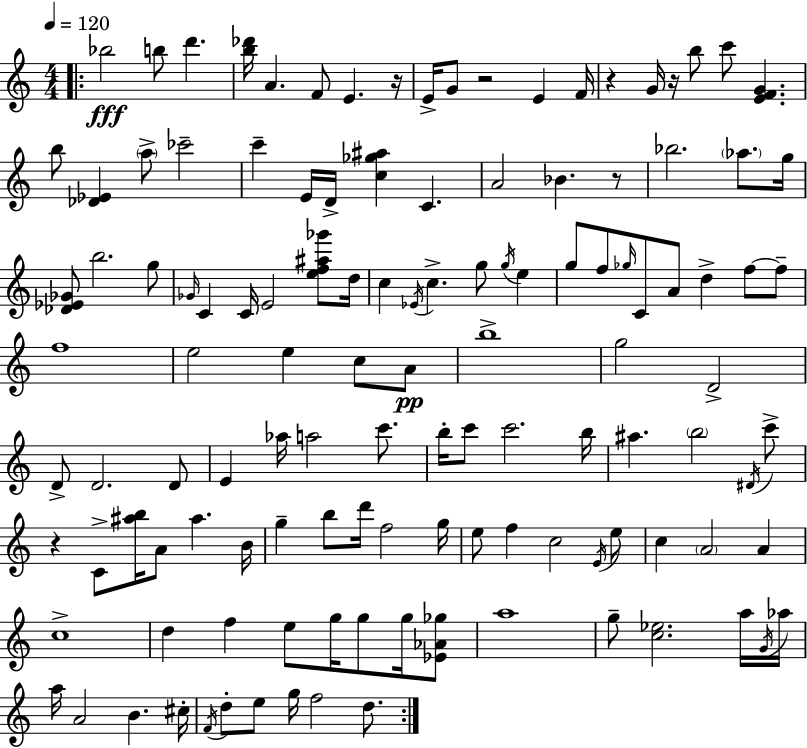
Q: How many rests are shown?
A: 6